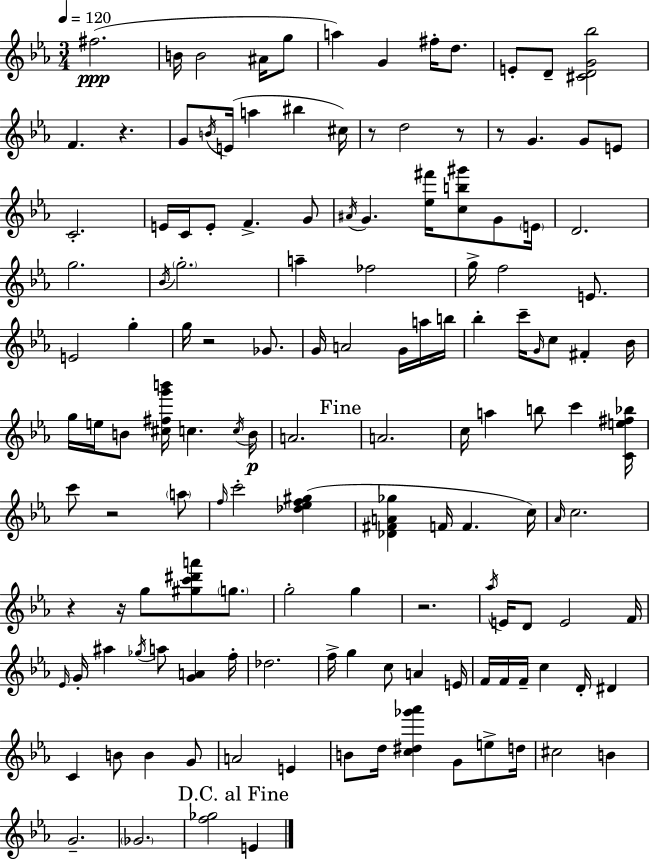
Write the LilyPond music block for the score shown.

{
  \clef treble
  \numericTimeSignature
  \time 3/4
  \key ees \major
  \tempo 4 = 120
  fis''2.(\ppp | b'16 b'2 ais'16 g''8 | a''4) g'4 fis''16-. d''8. | e'8-. d'8-- <cis' d' g' bes''>2 | \break f'4. r4. | g'8 \acciaccatura { b'16 }( e'16 a''4 bis''4 cis''16) | r8 d''2 r8 | r8 g'4. g'8 e'8 | \break c'2.-. | e'16 c'16 e'8-. f'4.-> g'8 | \acciaccatura { ais'16 } g'4. <ees'' fis'''>16 <c'' b'' gis'''>8 g'8 \parenthesize e'16 | d'2. | \break g''2. | \acciaccatura { bes'16 } \parenthesize g''2.-. | a''4-- fes''2 | g''16-> f''2 e'8. | \break e'2 g''4-. | g''16 r2 ges'8. | g'16 a'2 g'16 a''16 b''16 | bes''4-. c'''16-- \grace { g'16 } c''8 fis'4-. bes'16 | \break g''16 e''16 b'8 <cis'' fis'' g''' b'''>16 c''4. \acciaccatura { c''16 } b'16\p | a'2. | \once \override Score.RehearsalMark.break-visibility = #begin-of-line-invisible \once \override Score.RehearsalMark.self-alignment-X = #RIGHT \mark "Fine" a'2. | c''16 a''4 b''8 c'''4 <c' e'' fis'' bes''>16 | \break c'''8 r2 \parenthesize a''8 | \grace { f''16 } c'''2-. <des'' ees'' f'' gis''>4( | <des' fis' a' ges''>4 f'16 f'4. c''16) | \grace { aes'16 } c''2. | \break r4 r16 g''8 <gis'' c''' dis''' a'''>8 \parenthesize g''8. | g''2-. g''4 | r2. | \acciaccatura { aes''16 } e'16 d'8 e'2 f'16 | \break \grace { ees'16 } g'16-. ais''4 \acciaccatura { ges''16 } a''8 <g' a'>4 f''16-. | des''2. | f''16-> g''4 c''8 a'4 e'16 | f'16 f'16 f'16-- c''4 d'16-. dis'4 | \break c'4 b'8 b'4 g'8 | a'2 e'4 | b'8 d''16 <c'' dis'' ges''' aes'''>4 g'8 e''8-> d''16 | cis''2 b'4 | \break g'2.-- | \parenthesize ges'2. | <f'' ges''>2 e'4 | \once \override Score.RehearsalMark.break-visibility = #begin-of-line-invisible \once \override Score.RehearsalMark.self-alignment-X = #RIGHT \mark "D.C. al Fine" \bar "|."
}